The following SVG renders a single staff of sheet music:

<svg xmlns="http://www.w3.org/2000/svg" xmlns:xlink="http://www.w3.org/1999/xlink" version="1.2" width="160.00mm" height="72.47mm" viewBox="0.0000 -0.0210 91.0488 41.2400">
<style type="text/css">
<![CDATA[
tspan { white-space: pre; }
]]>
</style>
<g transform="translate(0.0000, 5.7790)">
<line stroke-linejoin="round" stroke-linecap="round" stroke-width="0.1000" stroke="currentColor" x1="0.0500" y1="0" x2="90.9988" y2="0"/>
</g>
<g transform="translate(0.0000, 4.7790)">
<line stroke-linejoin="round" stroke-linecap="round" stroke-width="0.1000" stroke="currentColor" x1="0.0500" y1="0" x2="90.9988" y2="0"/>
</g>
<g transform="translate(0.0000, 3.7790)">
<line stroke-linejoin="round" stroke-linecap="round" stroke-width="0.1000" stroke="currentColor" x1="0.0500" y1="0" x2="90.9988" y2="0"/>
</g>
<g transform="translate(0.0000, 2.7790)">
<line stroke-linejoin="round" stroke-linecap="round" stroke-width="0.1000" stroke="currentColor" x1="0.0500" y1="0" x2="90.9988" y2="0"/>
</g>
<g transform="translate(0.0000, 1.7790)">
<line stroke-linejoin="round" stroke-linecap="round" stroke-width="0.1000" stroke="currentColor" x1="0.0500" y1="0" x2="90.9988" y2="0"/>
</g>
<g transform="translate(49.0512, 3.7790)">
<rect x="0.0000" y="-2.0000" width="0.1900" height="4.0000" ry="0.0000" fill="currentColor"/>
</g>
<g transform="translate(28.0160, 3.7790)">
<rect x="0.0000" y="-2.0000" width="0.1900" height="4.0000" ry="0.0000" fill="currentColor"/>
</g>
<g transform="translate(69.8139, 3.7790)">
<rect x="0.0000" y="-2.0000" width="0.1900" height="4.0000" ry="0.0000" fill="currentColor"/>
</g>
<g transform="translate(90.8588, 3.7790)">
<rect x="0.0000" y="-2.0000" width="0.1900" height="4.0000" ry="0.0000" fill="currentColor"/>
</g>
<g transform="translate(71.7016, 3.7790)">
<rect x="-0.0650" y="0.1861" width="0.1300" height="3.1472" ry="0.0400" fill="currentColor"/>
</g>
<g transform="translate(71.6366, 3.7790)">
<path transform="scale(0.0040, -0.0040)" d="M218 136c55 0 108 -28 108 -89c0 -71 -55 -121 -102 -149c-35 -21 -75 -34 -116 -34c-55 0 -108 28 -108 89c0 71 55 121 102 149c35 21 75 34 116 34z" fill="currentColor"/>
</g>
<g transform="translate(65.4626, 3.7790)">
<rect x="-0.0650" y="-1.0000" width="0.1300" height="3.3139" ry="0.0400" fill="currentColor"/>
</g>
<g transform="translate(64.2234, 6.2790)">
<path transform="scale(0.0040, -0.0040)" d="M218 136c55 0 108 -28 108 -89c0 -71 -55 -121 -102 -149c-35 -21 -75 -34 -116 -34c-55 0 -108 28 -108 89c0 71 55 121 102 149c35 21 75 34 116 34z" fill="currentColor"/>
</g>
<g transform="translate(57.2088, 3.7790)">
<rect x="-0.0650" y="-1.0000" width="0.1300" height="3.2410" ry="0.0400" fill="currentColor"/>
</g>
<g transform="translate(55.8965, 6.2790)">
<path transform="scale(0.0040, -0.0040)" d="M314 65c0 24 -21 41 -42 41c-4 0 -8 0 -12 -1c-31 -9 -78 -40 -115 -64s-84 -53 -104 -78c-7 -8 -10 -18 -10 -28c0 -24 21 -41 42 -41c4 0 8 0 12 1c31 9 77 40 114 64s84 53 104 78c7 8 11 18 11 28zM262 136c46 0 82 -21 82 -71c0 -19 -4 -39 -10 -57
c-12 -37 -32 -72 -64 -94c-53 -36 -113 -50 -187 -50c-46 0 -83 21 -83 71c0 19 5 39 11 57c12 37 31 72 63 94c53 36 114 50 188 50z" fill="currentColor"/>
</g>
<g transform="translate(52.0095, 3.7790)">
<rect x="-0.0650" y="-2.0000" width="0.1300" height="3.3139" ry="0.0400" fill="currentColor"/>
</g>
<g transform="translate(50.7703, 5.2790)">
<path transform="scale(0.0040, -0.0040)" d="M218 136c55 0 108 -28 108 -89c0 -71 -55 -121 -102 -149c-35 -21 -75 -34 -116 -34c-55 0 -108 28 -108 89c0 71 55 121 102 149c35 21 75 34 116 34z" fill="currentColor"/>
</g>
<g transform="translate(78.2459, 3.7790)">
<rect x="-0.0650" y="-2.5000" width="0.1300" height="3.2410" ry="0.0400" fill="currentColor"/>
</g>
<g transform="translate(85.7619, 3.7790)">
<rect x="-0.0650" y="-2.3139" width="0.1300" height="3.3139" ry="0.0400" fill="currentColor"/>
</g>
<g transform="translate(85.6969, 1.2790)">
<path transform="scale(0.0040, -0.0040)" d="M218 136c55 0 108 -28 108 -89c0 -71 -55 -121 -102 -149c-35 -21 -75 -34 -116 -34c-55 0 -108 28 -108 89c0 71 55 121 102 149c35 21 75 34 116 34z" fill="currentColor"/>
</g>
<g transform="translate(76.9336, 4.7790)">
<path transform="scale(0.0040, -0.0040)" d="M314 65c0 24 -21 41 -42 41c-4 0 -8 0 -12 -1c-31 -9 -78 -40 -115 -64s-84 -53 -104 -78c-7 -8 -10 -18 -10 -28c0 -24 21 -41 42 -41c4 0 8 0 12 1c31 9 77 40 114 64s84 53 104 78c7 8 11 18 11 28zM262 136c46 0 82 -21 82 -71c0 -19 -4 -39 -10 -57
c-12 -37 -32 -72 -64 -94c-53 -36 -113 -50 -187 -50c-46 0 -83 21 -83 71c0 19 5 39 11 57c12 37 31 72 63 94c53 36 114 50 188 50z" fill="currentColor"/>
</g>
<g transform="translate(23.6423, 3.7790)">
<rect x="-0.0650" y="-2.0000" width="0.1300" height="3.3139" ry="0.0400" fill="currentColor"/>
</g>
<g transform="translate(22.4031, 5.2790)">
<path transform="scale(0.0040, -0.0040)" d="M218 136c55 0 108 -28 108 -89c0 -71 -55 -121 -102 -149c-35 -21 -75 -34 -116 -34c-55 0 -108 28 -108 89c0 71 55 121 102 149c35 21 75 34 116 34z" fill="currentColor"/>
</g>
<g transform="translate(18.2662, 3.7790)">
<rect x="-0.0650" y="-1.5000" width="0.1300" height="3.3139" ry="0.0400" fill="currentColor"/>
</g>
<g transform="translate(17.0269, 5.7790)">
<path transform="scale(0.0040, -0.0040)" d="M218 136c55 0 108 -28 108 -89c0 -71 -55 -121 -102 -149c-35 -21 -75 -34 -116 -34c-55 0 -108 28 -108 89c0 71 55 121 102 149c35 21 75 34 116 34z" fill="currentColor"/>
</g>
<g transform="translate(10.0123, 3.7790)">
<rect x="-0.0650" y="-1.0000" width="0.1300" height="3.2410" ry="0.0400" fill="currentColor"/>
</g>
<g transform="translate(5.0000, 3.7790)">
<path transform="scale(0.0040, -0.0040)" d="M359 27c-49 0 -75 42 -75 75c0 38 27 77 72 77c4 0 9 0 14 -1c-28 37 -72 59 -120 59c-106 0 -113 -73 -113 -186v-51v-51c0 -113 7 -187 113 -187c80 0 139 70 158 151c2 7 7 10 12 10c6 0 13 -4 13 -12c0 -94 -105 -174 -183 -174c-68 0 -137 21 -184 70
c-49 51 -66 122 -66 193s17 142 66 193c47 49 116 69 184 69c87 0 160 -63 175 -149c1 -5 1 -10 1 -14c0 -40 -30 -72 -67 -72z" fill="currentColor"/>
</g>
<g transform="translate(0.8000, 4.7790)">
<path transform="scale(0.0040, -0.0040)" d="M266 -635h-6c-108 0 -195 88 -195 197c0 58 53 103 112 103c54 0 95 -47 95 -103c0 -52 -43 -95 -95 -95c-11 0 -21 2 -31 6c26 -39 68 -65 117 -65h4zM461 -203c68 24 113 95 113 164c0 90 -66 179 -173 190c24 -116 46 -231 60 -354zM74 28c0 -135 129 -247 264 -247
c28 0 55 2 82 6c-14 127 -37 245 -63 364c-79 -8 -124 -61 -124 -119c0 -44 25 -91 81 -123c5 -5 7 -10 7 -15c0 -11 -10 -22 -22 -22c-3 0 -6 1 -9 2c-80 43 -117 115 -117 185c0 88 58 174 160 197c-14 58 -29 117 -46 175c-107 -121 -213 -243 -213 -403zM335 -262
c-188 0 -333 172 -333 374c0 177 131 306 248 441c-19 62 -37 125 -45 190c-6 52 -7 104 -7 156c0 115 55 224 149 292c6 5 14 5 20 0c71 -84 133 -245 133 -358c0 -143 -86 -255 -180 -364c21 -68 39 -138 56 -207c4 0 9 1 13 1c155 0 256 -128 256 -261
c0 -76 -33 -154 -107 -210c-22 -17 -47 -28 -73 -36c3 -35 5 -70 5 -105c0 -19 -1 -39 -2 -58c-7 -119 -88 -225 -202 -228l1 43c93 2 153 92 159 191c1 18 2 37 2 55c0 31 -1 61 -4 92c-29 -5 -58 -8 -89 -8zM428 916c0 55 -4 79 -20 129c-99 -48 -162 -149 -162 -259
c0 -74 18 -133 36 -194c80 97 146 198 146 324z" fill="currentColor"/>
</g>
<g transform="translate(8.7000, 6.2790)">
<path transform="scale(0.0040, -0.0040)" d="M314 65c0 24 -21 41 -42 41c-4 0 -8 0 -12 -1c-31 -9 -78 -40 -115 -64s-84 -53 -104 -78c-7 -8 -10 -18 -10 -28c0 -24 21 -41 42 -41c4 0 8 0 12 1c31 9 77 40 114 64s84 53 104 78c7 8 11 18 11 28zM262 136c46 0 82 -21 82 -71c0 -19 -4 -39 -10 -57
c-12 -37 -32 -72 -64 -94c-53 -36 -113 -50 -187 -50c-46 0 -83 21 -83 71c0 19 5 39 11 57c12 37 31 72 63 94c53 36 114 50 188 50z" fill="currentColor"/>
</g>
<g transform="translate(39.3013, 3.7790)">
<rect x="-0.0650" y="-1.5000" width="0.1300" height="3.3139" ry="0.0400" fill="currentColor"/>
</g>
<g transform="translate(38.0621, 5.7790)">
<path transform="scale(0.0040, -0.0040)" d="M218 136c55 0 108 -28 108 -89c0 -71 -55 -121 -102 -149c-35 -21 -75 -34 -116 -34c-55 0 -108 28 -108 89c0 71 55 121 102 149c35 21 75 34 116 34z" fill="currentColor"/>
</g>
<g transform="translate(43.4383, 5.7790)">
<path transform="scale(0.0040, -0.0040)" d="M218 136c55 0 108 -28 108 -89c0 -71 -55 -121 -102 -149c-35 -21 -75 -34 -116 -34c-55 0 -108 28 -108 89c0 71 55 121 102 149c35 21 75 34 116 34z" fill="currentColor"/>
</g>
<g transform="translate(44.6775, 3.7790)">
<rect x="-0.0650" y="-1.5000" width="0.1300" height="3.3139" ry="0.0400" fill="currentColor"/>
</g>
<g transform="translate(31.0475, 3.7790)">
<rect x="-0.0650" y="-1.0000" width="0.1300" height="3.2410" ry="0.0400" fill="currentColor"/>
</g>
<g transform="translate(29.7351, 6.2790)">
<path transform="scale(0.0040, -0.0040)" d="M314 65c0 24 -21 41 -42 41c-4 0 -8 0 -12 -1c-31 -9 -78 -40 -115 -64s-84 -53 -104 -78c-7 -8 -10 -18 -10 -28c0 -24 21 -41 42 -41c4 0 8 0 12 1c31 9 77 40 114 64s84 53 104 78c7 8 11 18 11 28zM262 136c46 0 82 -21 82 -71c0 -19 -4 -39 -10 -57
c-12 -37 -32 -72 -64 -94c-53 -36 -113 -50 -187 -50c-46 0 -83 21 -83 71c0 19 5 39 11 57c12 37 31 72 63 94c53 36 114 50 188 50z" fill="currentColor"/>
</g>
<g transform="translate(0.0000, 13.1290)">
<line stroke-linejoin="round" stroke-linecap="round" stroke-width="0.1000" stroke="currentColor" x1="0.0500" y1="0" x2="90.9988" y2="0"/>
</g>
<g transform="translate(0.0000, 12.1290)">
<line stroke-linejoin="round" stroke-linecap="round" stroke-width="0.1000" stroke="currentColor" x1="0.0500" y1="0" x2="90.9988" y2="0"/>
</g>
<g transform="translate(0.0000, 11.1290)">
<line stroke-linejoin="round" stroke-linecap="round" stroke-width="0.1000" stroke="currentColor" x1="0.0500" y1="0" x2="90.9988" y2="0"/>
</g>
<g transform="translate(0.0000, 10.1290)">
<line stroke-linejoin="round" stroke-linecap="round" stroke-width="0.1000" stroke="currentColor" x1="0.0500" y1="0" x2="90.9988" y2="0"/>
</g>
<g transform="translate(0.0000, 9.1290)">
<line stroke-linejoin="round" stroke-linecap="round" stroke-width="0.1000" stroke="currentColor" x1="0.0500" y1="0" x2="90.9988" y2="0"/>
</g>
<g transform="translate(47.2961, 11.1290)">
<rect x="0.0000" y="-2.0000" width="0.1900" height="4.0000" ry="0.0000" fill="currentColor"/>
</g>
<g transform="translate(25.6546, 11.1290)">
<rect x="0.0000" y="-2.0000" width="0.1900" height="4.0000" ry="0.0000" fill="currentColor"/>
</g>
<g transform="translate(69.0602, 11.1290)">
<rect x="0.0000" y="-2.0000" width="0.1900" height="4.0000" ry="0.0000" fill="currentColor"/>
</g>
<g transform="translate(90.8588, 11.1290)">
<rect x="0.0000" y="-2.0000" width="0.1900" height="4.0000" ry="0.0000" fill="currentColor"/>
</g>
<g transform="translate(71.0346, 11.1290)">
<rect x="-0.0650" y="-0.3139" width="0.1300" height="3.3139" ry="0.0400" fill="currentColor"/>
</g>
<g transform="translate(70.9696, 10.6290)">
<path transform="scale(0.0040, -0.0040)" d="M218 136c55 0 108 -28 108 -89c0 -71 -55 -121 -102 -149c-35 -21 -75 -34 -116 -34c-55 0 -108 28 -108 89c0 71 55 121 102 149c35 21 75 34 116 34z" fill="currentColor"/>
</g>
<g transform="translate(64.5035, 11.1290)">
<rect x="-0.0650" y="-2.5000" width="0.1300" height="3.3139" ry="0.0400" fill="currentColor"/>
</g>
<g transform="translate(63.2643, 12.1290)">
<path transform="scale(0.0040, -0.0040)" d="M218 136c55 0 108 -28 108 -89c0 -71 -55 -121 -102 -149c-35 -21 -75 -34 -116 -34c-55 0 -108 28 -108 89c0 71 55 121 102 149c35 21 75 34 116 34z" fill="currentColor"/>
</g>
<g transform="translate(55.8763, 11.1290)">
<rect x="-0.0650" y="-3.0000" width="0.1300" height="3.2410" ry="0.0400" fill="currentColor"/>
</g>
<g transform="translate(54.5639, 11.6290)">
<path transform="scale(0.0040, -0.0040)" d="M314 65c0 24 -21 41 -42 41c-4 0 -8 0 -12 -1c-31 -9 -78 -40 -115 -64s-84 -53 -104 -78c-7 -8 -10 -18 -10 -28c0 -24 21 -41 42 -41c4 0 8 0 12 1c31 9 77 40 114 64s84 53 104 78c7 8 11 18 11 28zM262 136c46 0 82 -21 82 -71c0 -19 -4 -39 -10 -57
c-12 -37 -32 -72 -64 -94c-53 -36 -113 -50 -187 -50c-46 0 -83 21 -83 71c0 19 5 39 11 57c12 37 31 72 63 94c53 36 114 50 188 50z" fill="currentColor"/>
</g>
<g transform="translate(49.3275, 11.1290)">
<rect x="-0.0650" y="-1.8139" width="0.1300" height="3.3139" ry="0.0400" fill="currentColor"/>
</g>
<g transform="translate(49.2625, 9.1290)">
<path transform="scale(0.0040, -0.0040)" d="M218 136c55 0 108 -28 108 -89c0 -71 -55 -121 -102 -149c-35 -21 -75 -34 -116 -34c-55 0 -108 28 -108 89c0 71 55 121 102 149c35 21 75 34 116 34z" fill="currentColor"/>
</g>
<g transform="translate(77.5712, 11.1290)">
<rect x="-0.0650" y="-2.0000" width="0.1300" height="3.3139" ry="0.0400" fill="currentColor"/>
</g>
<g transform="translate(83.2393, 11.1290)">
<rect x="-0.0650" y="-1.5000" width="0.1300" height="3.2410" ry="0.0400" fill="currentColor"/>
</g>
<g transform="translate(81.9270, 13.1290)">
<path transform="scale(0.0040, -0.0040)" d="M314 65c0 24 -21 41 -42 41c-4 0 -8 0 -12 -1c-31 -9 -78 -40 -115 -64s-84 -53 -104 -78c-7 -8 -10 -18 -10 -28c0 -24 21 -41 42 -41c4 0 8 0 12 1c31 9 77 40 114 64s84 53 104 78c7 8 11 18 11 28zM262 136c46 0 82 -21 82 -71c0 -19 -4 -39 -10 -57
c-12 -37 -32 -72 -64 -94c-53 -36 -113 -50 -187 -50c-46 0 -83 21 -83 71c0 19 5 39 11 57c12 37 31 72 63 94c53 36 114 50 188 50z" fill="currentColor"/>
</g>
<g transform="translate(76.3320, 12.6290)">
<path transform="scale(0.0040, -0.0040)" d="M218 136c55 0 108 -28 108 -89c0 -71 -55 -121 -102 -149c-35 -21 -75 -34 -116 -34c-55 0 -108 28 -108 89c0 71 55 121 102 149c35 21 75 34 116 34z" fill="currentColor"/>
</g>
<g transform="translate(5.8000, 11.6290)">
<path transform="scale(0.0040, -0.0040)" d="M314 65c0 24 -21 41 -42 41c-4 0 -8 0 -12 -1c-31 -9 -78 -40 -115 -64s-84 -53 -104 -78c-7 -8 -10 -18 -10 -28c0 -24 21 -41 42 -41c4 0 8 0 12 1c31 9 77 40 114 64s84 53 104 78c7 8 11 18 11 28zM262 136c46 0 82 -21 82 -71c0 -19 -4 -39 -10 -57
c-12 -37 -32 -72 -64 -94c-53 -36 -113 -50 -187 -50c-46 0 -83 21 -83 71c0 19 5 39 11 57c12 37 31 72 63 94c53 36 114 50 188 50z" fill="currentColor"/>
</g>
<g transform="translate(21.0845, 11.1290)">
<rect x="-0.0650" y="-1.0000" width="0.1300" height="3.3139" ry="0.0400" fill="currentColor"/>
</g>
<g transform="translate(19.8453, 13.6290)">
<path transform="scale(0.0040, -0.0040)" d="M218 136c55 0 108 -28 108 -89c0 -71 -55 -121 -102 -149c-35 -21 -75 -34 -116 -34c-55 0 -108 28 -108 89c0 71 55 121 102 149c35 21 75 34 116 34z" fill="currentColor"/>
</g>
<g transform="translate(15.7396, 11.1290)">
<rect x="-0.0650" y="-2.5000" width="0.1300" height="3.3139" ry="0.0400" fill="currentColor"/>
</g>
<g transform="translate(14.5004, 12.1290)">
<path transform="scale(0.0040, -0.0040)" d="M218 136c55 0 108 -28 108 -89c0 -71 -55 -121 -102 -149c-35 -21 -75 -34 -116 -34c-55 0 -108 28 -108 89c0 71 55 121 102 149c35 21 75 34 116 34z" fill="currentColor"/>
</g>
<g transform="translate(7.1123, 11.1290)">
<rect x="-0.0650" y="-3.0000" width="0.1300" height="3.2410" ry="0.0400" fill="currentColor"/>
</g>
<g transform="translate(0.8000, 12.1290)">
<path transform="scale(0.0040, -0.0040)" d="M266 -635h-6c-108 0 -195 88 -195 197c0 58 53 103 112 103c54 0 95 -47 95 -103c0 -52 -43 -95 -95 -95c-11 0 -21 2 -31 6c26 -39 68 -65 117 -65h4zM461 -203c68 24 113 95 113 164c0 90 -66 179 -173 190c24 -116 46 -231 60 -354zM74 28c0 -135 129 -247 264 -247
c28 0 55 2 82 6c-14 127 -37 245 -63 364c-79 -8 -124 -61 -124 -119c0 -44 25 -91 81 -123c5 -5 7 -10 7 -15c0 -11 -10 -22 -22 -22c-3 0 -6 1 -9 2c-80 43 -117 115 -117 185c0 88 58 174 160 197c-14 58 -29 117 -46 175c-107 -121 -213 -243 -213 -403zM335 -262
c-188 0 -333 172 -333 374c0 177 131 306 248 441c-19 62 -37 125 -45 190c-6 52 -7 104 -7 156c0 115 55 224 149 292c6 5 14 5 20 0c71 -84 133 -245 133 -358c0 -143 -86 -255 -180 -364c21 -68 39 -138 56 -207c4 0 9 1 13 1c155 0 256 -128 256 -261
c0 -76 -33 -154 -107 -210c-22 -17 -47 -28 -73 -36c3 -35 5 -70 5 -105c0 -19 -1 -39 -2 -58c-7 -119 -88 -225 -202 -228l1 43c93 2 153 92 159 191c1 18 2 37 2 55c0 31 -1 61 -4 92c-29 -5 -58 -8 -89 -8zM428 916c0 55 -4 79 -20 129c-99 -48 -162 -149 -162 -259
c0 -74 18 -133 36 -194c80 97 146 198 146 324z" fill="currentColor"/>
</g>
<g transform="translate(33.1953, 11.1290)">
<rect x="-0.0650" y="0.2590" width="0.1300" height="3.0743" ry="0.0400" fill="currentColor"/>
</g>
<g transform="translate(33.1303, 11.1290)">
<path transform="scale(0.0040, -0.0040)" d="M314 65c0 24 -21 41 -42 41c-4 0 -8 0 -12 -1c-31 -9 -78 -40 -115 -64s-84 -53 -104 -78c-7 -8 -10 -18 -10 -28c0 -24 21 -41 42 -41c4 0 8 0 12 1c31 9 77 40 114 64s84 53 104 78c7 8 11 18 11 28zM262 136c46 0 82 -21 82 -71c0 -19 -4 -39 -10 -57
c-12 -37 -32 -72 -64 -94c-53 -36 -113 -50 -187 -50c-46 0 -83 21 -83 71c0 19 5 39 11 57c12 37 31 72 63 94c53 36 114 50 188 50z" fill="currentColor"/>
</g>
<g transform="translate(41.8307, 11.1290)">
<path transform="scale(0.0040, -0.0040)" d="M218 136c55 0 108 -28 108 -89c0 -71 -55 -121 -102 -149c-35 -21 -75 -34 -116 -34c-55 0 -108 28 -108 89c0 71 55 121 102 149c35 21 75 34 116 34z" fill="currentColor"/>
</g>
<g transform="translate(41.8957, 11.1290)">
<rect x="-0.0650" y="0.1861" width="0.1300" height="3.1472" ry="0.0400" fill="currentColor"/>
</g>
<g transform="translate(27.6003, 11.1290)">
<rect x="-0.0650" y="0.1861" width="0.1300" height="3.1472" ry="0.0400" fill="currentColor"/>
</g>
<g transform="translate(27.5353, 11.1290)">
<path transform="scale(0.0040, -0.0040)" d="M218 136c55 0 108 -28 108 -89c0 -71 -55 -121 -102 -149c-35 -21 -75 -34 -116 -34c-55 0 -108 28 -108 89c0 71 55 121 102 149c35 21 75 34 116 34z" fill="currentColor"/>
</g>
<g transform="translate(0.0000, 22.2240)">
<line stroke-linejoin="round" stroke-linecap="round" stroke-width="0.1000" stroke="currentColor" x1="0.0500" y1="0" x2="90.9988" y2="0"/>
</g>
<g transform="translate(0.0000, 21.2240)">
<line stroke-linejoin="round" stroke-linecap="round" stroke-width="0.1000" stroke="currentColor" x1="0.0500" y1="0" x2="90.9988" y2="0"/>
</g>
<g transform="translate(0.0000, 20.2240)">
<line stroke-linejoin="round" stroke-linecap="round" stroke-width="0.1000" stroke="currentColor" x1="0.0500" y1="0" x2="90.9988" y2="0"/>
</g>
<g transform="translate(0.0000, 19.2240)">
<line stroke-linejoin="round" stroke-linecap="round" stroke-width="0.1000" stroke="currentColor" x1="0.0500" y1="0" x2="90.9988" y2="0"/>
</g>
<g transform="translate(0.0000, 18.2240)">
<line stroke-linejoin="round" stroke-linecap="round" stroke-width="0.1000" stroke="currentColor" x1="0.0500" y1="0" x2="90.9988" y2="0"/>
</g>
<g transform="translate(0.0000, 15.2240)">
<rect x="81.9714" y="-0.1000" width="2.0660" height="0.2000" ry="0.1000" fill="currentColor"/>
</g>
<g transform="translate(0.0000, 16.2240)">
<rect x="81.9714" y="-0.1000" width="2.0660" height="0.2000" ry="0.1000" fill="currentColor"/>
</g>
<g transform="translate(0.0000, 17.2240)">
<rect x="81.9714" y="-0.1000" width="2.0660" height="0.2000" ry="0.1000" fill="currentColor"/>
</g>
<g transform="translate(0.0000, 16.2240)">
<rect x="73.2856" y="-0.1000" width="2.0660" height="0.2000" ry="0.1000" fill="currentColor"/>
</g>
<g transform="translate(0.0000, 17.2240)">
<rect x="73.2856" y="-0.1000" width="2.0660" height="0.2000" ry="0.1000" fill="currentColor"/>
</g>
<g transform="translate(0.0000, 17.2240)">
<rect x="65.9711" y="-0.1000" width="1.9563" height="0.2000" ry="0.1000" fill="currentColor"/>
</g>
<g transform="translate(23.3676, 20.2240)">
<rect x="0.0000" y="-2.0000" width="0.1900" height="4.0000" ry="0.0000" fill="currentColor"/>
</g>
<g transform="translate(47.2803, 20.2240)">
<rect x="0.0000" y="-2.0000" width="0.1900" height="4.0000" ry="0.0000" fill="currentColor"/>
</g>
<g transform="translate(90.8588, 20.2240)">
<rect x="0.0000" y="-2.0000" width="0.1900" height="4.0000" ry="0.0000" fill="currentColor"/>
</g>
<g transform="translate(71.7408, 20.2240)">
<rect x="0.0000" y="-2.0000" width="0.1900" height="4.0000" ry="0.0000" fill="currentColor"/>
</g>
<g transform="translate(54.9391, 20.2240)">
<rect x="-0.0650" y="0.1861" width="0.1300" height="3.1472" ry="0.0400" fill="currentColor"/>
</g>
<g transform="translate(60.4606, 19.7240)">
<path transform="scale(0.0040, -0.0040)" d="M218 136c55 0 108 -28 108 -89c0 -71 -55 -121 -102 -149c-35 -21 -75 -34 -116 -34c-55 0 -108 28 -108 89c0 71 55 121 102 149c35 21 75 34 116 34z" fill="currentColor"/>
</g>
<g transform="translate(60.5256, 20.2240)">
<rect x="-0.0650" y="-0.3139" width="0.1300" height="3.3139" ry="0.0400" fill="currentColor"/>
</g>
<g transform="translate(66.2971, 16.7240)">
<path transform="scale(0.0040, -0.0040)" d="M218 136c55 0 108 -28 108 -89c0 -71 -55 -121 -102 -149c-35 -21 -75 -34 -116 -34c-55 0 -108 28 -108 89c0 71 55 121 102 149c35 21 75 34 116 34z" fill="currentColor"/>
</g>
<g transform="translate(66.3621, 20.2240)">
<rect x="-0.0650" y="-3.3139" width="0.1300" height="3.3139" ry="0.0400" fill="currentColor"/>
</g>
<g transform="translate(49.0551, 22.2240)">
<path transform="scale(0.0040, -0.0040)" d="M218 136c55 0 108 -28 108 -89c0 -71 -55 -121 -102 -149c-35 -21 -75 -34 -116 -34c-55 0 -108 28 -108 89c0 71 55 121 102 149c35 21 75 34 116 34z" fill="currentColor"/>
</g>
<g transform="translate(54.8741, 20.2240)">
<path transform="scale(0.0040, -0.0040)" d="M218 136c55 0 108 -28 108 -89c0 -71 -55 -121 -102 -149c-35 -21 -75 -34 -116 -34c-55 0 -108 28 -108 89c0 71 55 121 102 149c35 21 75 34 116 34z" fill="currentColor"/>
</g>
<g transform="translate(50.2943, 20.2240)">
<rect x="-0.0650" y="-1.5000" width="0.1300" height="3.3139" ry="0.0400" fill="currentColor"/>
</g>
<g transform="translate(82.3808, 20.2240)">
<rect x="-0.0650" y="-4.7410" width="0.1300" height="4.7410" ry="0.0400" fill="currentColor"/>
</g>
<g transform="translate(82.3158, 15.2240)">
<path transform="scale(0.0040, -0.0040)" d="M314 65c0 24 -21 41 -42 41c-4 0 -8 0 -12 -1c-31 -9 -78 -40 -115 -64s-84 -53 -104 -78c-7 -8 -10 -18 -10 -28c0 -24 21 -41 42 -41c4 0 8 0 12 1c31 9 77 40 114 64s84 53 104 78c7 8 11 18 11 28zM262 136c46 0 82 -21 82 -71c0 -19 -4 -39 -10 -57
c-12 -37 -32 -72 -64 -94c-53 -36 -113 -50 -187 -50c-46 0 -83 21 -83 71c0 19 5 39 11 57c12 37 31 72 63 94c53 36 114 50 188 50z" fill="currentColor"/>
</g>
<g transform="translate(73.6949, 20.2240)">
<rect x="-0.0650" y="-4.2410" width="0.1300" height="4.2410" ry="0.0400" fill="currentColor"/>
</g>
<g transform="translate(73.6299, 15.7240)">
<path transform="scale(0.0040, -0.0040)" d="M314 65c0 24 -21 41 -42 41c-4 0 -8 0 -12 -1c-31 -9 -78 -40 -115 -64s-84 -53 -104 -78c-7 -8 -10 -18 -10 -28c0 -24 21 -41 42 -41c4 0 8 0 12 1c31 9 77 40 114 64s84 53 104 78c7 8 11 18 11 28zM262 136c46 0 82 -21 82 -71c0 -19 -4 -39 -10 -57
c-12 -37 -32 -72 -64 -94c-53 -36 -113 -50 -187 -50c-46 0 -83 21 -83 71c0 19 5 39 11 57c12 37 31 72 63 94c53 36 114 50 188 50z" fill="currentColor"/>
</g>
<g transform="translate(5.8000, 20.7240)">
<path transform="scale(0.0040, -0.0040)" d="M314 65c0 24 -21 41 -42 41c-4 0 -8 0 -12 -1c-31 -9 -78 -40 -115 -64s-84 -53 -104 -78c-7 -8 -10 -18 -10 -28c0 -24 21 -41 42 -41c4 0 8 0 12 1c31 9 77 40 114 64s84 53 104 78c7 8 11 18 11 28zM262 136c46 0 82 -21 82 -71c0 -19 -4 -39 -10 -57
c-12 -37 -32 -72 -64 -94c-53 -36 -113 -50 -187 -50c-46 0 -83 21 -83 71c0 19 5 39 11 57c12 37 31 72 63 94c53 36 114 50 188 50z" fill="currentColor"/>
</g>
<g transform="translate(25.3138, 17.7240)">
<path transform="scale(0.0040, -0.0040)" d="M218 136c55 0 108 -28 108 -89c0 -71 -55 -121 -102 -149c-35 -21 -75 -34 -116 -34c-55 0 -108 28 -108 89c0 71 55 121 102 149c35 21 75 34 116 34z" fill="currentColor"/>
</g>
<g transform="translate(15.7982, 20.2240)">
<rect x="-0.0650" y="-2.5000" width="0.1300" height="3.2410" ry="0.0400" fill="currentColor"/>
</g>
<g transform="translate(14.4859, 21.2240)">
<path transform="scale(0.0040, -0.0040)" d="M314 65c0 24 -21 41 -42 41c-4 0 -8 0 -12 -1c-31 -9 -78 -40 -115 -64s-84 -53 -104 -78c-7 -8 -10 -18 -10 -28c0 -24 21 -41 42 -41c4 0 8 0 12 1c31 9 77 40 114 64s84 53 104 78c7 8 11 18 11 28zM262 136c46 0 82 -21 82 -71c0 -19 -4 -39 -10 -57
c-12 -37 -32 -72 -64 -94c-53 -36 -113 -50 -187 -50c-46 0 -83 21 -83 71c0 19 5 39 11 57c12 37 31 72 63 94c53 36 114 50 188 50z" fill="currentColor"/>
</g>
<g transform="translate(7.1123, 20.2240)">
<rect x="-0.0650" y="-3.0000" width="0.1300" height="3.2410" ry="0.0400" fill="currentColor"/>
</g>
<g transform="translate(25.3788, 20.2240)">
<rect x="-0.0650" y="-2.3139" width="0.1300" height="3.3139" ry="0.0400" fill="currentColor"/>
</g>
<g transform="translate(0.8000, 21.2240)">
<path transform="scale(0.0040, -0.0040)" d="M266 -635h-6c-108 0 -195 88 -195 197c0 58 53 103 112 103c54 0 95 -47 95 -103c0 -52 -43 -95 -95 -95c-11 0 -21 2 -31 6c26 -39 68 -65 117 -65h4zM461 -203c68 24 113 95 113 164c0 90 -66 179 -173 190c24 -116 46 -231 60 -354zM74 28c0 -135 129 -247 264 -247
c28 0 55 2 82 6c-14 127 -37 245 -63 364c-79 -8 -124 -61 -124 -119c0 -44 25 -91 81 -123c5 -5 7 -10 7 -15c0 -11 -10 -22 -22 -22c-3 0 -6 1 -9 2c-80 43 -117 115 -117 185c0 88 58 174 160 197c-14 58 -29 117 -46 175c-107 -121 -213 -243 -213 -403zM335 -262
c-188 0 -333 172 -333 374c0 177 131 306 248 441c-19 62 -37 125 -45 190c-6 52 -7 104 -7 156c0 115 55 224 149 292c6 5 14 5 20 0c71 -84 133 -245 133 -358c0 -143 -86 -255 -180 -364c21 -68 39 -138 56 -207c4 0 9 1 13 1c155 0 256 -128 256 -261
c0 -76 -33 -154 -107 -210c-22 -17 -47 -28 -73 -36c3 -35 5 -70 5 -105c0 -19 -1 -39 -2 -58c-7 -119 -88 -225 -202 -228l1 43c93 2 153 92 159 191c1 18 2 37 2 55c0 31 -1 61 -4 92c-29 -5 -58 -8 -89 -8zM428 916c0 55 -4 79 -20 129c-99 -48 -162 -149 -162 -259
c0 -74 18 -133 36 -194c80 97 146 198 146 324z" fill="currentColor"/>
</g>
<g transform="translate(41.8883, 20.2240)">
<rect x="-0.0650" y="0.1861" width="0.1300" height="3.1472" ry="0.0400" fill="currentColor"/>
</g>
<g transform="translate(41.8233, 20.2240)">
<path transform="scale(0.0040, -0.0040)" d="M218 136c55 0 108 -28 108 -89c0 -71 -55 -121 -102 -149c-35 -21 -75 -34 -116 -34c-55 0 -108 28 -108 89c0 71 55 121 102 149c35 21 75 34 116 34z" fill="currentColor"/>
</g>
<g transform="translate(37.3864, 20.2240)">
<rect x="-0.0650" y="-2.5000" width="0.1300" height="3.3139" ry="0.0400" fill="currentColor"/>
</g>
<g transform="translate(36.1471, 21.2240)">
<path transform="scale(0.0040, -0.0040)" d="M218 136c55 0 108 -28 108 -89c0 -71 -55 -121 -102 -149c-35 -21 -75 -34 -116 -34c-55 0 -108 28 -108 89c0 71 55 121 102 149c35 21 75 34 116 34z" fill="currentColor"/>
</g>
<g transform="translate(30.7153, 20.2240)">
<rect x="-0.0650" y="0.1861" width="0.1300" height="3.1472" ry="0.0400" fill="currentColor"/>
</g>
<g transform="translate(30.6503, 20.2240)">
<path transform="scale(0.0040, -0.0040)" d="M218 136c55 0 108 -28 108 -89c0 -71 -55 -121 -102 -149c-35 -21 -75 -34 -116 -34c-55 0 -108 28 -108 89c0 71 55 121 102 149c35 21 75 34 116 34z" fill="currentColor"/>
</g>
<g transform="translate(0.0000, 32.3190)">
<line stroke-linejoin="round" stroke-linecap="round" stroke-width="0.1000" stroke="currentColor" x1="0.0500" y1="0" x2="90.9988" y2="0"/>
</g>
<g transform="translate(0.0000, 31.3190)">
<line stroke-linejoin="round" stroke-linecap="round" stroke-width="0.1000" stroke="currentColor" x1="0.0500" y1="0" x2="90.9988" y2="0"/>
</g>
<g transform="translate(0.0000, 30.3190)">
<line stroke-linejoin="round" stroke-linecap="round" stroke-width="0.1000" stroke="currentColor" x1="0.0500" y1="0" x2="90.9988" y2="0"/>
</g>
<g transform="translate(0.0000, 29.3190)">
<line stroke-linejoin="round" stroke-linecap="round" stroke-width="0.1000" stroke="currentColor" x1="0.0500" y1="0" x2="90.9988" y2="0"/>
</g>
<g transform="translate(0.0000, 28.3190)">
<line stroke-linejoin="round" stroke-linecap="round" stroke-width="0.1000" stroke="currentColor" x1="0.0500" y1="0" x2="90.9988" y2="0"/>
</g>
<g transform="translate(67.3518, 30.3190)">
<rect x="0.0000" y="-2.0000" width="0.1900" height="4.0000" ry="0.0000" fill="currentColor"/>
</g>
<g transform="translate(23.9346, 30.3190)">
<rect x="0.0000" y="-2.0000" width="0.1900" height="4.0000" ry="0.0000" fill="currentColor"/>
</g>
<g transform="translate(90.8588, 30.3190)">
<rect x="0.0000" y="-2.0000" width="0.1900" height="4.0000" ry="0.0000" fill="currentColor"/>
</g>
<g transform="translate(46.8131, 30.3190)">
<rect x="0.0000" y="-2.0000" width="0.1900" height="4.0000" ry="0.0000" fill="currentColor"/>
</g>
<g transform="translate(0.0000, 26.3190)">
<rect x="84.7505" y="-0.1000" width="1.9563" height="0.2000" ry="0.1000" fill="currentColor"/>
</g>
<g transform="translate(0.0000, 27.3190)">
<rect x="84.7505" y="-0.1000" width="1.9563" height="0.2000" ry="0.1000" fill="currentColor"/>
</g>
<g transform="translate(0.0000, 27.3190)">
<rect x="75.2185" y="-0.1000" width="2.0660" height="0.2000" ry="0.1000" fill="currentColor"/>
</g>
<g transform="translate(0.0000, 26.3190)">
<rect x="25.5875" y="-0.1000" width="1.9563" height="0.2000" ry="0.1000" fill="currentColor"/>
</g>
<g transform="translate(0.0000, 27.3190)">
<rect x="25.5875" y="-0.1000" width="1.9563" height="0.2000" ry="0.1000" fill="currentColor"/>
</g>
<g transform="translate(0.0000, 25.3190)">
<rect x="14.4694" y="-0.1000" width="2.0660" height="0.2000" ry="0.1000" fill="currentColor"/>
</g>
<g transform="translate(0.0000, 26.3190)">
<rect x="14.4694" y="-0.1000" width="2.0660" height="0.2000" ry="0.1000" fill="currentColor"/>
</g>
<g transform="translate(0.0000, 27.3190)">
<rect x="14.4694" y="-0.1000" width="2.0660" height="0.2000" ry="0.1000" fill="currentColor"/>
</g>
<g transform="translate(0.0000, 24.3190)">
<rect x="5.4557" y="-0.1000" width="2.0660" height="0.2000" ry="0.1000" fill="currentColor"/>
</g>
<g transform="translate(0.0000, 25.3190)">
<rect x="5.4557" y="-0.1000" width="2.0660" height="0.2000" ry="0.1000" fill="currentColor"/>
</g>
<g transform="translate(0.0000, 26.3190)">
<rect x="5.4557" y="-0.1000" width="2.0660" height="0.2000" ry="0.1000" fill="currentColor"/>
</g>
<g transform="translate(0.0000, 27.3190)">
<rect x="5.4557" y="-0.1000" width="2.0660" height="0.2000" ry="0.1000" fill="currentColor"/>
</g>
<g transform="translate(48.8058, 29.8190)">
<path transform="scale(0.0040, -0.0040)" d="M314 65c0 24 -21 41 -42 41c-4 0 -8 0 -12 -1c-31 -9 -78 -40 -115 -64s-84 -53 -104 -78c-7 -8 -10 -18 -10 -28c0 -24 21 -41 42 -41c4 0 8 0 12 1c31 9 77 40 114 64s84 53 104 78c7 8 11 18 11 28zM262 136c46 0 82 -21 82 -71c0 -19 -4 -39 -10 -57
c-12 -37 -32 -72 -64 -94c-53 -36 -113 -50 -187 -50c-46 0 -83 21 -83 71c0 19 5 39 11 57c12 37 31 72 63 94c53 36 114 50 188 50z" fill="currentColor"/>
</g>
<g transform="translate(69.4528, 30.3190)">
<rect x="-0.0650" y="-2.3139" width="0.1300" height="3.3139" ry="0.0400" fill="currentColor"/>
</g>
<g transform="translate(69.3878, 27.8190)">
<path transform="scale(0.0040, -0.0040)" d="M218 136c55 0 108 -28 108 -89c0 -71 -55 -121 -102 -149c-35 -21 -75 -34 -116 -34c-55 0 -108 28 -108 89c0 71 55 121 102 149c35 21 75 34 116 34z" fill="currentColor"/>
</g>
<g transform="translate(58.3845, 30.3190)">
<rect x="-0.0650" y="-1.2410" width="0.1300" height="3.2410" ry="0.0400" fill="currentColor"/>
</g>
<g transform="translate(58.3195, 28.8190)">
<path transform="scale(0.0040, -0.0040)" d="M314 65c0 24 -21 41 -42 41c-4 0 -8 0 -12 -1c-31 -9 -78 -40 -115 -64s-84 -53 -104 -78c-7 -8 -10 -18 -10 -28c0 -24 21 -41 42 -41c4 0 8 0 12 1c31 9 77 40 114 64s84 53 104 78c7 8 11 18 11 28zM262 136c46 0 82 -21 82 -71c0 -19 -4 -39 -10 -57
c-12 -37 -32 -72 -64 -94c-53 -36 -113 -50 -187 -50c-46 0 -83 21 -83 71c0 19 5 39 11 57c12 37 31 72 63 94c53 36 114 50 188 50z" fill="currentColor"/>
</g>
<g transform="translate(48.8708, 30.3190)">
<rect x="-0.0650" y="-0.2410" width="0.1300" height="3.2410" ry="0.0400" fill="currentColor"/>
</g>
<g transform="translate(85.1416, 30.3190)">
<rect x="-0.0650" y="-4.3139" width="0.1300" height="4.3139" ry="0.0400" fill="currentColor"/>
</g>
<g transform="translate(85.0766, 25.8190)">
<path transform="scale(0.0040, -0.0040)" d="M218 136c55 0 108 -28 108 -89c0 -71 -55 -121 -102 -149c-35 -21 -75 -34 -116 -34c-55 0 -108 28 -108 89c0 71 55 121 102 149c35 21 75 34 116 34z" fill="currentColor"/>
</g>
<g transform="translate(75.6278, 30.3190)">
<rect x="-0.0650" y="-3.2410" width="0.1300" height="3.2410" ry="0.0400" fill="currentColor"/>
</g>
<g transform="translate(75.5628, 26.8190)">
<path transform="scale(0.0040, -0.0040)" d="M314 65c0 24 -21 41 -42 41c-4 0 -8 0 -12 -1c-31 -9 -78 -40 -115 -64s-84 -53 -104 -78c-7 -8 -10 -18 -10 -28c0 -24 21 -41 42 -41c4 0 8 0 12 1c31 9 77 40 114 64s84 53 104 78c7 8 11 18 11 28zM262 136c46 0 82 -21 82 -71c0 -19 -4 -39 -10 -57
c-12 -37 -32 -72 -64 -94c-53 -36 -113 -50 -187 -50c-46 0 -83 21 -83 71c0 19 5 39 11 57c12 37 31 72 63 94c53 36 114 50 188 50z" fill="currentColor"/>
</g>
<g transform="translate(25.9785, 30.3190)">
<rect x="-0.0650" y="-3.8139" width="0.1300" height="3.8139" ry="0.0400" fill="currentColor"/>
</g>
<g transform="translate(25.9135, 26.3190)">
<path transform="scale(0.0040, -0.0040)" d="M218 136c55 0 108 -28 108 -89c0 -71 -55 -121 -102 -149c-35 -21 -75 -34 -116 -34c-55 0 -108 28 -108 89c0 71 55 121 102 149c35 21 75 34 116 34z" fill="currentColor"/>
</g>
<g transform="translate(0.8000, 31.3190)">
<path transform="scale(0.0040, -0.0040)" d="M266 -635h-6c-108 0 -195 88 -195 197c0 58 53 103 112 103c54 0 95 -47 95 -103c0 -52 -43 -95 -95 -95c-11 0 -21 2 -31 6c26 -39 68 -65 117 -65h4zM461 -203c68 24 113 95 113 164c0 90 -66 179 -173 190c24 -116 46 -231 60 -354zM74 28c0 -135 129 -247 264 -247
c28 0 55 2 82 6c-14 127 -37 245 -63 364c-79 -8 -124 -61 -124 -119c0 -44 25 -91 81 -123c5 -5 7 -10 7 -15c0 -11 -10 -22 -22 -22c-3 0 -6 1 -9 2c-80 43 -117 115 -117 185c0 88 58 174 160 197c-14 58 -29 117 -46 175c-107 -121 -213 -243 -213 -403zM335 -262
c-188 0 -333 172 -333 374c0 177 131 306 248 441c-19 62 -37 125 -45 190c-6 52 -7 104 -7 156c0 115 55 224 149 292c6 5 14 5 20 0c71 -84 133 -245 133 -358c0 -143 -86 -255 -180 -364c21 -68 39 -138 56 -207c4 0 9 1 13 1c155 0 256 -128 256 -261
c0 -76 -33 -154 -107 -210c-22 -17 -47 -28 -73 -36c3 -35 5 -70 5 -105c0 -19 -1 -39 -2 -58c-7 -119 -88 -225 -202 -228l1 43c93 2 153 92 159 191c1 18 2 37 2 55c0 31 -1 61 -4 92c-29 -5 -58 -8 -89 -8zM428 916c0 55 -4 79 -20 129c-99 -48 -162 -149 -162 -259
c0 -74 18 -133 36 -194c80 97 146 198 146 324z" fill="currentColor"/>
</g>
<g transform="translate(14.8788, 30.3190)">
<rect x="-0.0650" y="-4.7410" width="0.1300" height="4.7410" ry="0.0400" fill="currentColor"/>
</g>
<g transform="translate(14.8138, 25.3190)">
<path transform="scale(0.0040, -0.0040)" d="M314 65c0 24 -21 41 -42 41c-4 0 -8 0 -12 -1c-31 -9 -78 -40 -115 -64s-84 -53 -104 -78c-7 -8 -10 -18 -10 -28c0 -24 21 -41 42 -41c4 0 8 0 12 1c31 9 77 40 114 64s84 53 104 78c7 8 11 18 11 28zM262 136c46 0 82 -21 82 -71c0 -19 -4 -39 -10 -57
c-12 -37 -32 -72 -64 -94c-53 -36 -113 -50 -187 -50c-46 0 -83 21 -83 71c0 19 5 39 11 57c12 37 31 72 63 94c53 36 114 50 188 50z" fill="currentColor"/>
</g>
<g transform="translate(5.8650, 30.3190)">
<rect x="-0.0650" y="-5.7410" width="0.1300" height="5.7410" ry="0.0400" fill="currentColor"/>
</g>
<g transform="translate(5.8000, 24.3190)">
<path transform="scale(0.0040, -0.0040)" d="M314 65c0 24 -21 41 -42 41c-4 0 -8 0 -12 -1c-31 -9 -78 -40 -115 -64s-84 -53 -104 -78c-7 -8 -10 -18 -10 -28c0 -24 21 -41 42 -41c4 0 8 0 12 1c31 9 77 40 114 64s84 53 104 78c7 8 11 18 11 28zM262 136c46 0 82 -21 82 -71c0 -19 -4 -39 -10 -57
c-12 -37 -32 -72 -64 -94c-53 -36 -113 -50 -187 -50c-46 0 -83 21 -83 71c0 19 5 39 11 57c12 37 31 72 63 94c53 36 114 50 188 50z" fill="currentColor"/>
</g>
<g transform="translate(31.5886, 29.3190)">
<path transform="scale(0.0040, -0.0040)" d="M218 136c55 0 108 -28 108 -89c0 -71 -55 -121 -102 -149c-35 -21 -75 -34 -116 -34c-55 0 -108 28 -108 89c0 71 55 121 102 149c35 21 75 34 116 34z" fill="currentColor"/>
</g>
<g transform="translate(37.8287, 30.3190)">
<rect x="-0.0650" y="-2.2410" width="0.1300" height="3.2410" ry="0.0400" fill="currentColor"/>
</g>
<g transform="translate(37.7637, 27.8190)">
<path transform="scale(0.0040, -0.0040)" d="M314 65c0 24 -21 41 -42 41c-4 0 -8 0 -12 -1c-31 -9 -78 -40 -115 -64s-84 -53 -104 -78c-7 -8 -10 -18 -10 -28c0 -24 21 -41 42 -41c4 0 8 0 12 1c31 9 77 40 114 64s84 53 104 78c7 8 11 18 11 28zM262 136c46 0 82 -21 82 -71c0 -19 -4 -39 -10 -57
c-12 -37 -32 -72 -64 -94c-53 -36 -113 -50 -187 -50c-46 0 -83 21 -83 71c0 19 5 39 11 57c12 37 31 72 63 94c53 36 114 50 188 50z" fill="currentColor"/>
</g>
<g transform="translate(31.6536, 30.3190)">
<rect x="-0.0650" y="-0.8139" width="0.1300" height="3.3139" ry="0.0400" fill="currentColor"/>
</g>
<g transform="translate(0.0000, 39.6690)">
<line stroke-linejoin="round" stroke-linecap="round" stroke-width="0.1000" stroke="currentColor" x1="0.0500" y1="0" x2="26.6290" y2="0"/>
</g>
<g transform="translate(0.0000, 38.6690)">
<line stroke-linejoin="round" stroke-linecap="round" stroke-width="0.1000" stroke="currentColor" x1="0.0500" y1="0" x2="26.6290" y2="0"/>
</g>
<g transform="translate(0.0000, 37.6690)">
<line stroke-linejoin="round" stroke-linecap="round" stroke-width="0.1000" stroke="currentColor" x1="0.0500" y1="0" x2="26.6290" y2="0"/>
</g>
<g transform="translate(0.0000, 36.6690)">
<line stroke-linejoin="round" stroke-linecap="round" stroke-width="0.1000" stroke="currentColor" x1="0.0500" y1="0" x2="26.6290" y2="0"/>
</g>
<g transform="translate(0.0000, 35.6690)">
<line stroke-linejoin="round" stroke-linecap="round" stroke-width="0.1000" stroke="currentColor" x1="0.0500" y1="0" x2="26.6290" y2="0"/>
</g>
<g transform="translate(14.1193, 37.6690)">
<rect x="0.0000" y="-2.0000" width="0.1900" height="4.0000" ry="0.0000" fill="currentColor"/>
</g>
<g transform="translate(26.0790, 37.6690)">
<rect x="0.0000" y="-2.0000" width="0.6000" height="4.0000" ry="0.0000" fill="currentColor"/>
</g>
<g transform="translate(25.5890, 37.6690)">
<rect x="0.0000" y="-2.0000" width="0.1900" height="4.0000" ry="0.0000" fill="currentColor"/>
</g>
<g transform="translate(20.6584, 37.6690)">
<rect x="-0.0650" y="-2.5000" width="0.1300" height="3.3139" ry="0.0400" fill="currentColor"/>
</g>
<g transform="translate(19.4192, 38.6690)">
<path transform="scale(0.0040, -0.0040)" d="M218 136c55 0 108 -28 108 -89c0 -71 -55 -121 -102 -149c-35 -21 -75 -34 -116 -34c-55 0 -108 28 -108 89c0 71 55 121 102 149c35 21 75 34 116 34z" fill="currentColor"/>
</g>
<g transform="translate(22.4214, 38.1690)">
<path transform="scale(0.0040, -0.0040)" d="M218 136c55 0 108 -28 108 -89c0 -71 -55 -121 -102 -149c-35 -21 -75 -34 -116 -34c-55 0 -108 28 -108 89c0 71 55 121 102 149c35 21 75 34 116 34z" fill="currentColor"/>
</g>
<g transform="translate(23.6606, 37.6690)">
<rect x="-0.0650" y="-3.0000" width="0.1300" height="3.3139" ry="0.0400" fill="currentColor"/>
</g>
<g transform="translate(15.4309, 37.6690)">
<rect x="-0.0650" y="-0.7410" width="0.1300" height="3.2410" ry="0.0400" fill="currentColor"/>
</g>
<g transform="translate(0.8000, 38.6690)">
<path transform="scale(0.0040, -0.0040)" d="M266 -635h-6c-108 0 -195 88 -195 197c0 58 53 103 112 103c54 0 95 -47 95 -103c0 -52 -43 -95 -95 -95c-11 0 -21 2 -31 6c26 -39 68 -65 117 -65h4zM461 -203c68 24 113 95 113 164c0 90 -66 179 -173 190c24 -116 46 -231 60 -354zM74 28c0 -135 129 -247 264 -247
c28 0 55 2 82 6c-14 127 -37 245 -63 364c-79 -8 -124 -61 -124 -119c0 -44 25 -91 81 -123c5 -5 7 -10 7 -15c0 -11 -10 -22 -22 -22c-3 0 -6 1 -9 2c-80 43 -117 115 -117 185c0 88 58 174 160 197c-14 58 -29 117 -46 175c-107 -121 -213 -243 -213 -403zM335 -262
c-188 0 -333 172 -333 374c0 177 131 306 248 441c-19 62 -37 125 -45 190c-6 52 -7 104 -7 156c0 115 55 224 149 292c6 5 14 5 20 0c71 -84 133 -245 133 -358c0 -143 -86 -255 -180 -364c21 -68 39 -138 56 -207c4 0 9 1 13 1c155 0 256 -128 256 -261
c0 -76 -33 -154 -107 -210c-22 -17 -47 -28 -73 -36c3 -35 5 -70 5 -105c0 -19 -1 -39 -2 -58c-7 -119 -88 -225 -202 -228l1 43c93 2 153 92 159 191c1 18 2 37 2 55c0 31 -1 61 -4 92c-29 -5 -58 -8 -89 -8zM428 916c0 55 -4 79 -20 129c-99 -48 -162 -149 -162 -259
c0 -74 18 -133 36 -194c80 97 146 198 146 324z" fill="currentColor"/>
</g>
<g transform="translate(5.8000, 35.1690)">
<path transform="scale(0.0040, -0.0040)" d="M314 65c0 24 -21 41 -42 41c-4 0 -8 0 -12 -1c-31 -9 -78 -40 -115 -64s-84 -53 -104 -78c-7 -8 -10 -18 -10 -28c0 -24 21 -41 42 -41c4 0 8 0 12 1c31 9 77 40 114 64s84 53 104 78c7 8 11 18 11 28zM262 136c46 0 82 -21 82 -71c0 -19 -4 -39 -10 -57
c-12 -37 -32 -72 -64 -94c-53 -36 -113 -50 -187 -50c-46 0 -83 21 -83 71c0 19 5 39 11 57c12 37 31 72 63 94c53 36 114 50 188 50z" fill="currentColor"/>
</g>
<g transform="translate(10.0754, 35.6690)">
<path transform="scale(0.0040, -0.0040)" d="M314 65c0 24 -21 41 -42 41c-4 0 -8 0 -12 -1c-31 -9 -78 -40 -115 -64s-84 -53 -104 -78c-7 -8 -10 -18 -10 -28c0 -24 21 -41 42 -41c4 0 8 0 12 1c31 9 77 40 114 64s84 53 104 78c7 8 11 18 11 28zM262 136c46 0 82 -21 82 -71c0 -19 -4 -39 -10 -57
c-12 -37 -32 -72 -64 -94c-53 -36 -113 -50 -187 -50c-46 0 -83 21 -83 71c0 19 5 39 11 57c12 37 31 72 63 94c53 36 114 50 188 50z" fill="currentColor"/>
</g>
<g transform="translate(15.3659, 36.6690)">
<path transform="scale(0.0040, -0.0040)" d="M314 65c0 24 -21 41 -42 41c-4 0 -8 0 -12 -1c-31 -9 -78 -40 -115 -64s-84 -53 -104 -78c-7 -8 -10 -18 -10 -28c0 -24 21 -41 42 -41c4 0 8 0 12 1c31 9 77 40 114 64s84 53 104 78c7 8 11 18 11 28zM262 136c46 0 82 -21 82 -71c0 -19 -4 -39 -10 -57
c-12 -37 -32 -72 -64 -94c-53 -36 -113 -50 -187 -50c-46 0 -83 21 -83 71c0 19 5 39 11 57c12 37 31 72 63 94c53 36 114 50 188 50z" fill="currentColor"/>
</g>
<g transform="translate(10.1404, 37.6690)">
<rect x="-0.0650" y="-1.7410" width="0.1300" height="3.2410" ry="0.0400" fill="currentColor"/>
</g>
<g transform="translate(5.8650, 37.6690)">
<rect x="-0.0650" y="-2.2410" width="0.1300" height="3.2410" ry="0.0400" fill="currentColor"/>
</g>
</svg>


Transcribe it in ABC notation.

X:1
T:
M:C
L:1/8
K:C
D4 E2 F2 | D4 E2 E2 | F2 D4 D2 | B2 G4 g2 |
A4 G2 D2 | B2 B4 B2 | f2 A4 G2 | c2 F2 E4 |
A4 G4 | g2 B2 G2 B2 | E2 B2 c2 b2 | d'4 e'4 |
g'4 e'4 | c'2 d2 g4 | c4 e4 | g2 b4 d'2 |
g4 f4 | d4 G2 A2 |]